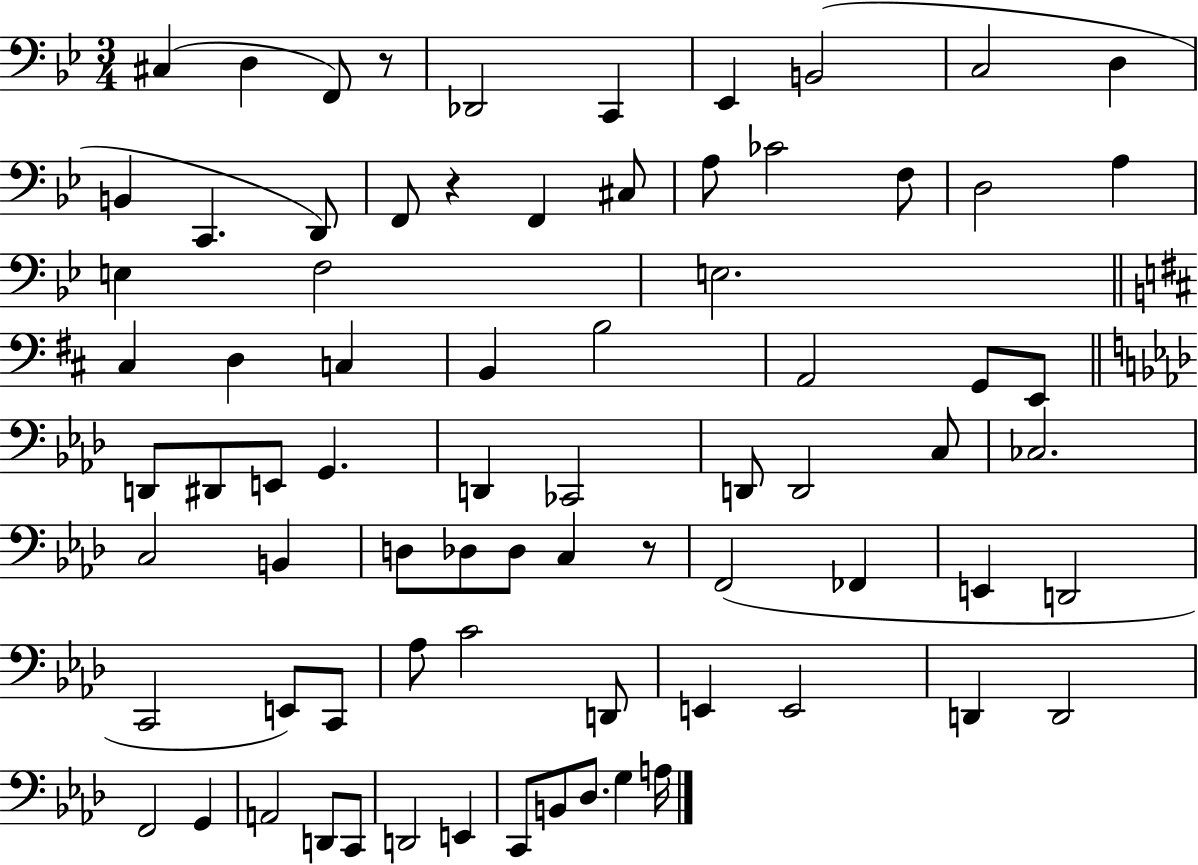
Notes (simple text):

C#3/q D3/q F2/e R/e Db2/h C2/q Eb2/q B2/h C3/h D3/q B2/q C2/q. D2/e F2/e R/q F2/q C#3/e A3/e Cb4/h F3/e D3/h A3/q E3/q F3/h E3/h. C#3/q D3/q C3/q B2/q B3/h A2/h G2/e E2/e D2/e D#2/e E2/e G2/q. D2/q Cb2/h D2/e D2/h C3/e Cb3/h. C3/h B2/q D3/e Db3/e Db3/e C3/q R/e F2/h Fb2/q E2/q D2/h C2/h E2/e C2/e Ab3/e C4/h D2/e E2/q E2/h D2/q D2/h F2/h G2/q A2/h D2/e C2/e D2/h E2/q C2/e B2/e Db3/e. G3/q A3/s